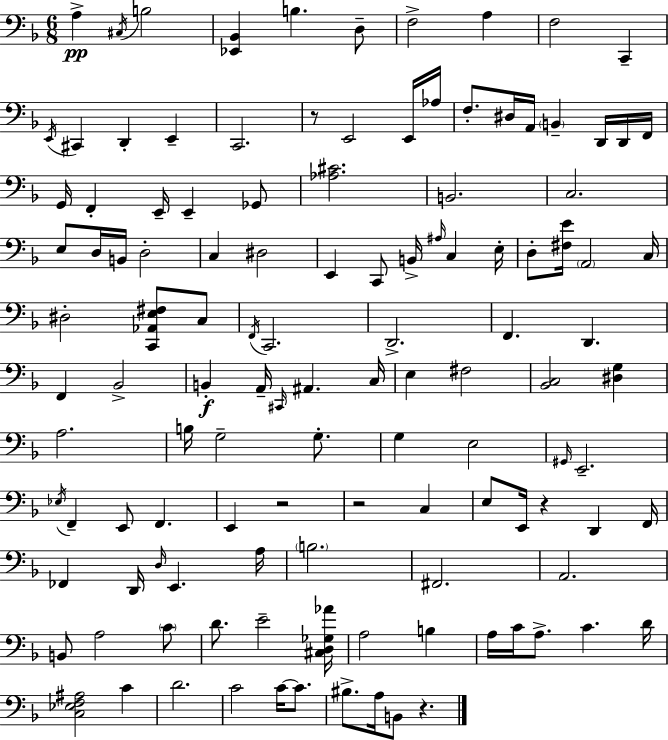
A3/q {C#3/s} B3/h [Eb2,Bb2]/q B3/q. D3/e F3/h A3/q F3/h C2/q {E2/s} C#2/q D2/q E2/q C2/h. R/e E2/h E2/s Ab3/s F3/e. D#3/s A2/s B2/q D2/s D2/s F2/s G2/s F2/q E2/s E2/q Gb2/e [Ab3,C#4]/h. B2/h. C3/h. E3/e D3/s B2/s D3/h C3/q D#3/h E2/q C2/e B2/s {A#3/s} C3/q E3/s D3/e [F#3,E4]/s A2/h C3/s D#3/h [C2,Ab2,E3,F#3]/e C3/e {F2/s} C2/h. D2/h. F2/q. D2/q. F2/q Bb2/h B2/q A2/s {C#2/s} A#2/q. C3/s E3/q F#3/h [Bb2,C3]/h [D#3,G3]/q A3/h. B3/s G3/h G3/e. G3/q E3/h {G#2/s} E2/h. {Eb3/s} F2/q E2/e F2/q. E2/q R/h R/h C3/q E3/e E2/s R/q D2/q F2/s Fb2/q D2/s {D3/s} E2/q. A3/s B3/h. F#2/h. A2/h. B2/e A3/h C4/e D4/e. E4/h [C#3,D3,Gb3,Ab4]/s A3/h B3/q A3/s C4/s A3/e. C4/q. D4/s [C3,Eb3,F3,A#3]/h C4/q D4/h. C4/h C4/s C4/e. B#3/e. A3/s B2/e R/q.